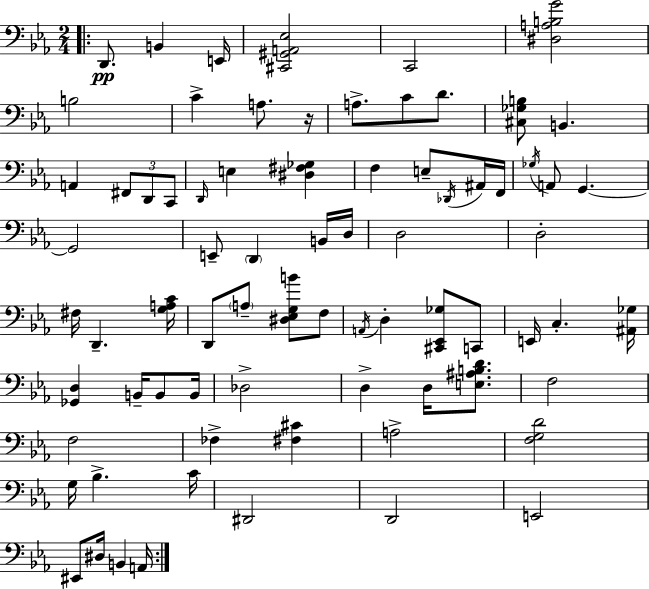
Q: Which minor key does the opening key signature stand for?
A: C minor